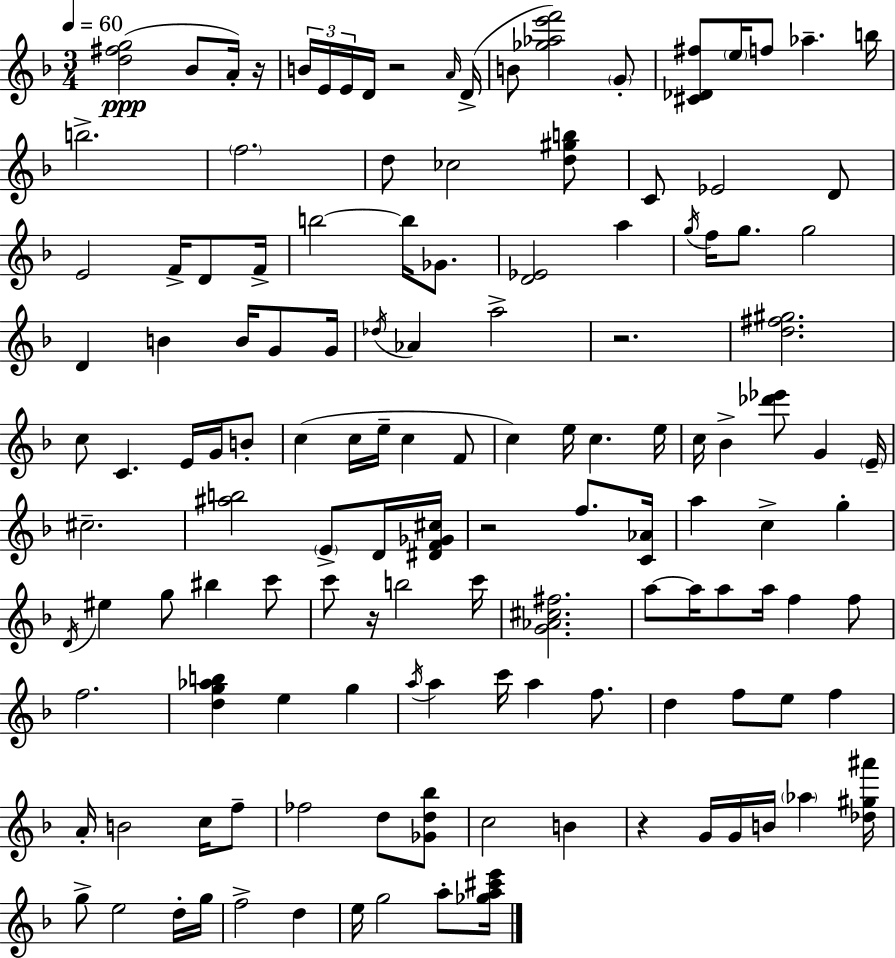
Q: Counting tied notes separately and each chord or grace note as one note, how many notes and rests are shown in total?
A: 134